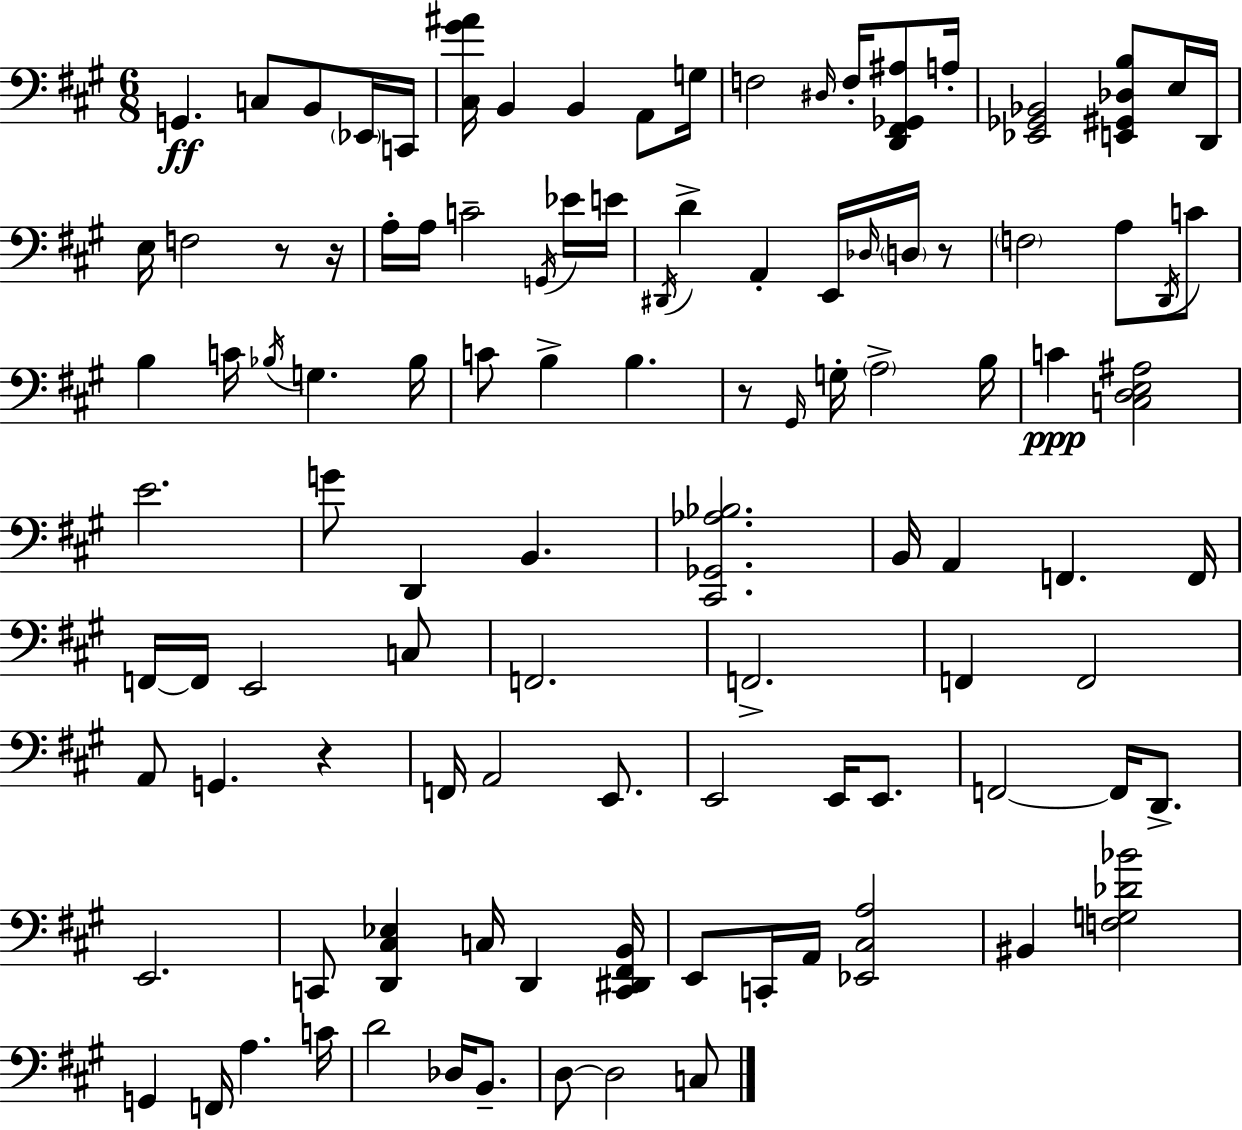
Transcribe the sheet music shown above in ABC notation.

X:1
T:
M:6/8
L:1/8
K:A clef=bass
!ff!=G,,3 =C, B,, _E,,/2 =C,,/2 | [C,G^A]/2 B,,2 B,,2 =A,, =G,/2 | =F,4 {^D,/2} .=F,/2 [=D,,^F,,_G,,^A,] .=A,/2 | [_E,,_G,,_B,,]4 [=E,,^G,,_D,=B,] =E,/2 =D,,/2 |
E,/2 =F,4 z z/2 | .A,/2 A,/2 !tenuto!=C4 {/=G,,/2} _E/2 =E/2 | {/^D,,/2} !accent!=D2 .A,,2 E,,/2 {_D,/2} =D,/2 z | =F,4 A, {/D,,/2} =C |
B,2 =C/2 {/_B,/2} =G,3 _B,/2 | =C !accent!B,2 B,3 | z {G,,/2} .=G,/2 !accent!A,4 B,/2 | !ppp!=C2 [=C,D,E,^A,]4 |
E6 | =G D,,2 B,,3 | [C,,_G,,_A,_B,]6 | B,,/2 A,,2 =F,,3 =F,,/2 |
=F,,/2- =F,,/2 E,,4 =C, | =F,,6 | !accent!=F,,6 | =F,,2 =F,,4 |
A,, =G,,3 z2 | =F,,/2 A,,4 E,,3/2 | E,,4 E,,/2 E,,3/2 | =F,,4- =F,,/2 !accent!D,,3/2 |
E,,6 | =C,, [D,,^C,_E,]2 =C,/2 D,,2 [=C,,^D,,F,,B,,]/2 | E,, .=C,,/2 A,,/2 [_E,,^C,A,]4 | ^B,,2 [=F,=G,_D_B]4 |
=G,,2 =F,,/2 A,3 =C/2 | D4 _D,/2 !tenuto!B,,3/2 | D,- D,4 =C, |]